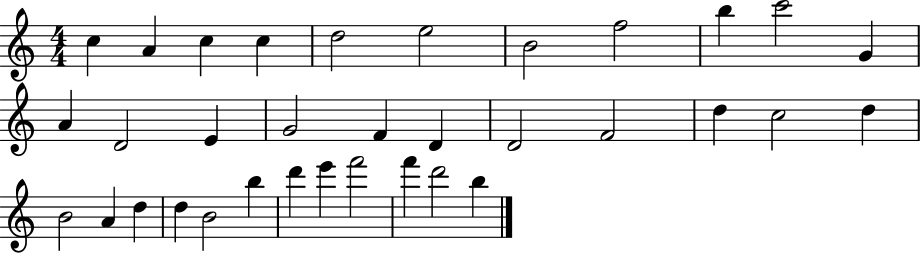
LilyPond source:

{
  \clef treble
  \numericTimeSignature
  \time 4/4
  \key c \major
  c''4 a'4 c''4 c''4 | d''2 e''2 | b'2 f''2 | b''4 c'''2 g'4 | \break a'4 d'2 e'4 | g'2 f'4 d'4 | d'2 f'2 | d''4 c''2 d''4 | \break b'2 a'4 d''4 | d''4 b'2 b''4 | d'''4 e'''4 f'''2 | f'''4 d'''2 b''4 | \break \bar "|."
}